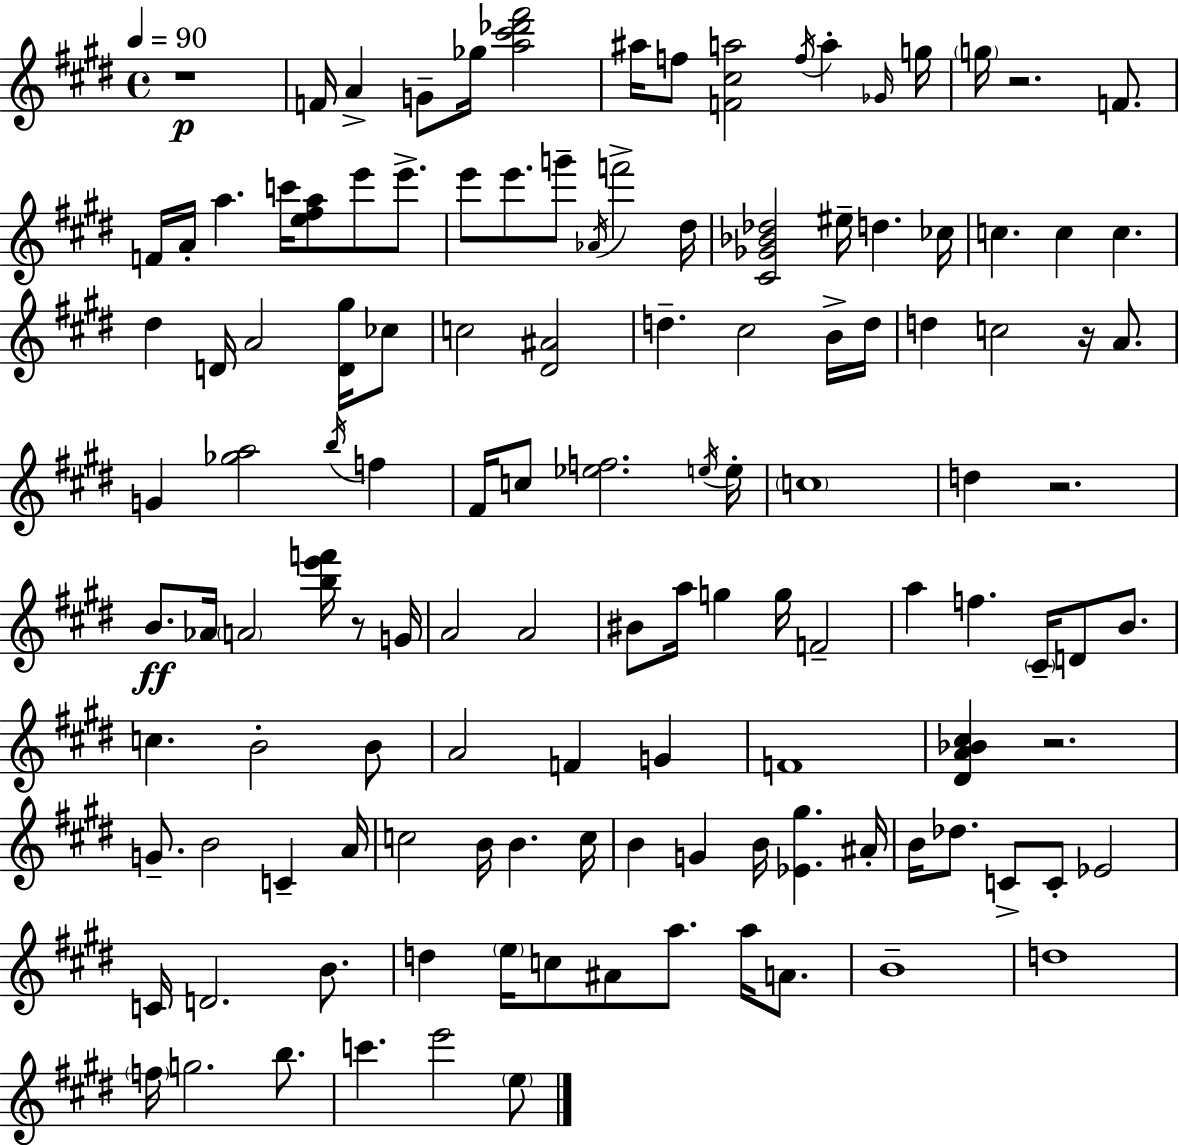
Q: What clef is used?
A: treble